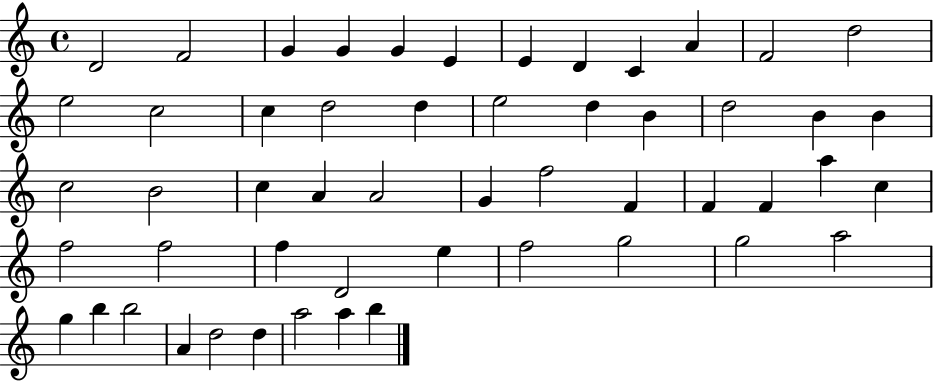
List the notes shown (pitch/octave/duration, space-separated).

D4/h F4/h G4/q G4/q G4/q E4/q E4/q D4/q C4/q A4/q F4/h D5/h E5/h C5/h C5/q D5/h D5/q E5/h D5/q B4/q D5/h B4/q B4/q C5/h B4/h C5/q A4/q A4/h G4/q F5/h F4/q F4/q F4/q A5/q C5/q F5/h F5/h F5/q D4/h E5/q F5/h G5/h G5/h A5/h G5/q B5/q B5/h A4/q D5/h D5/q A5/h A5/q B5/q